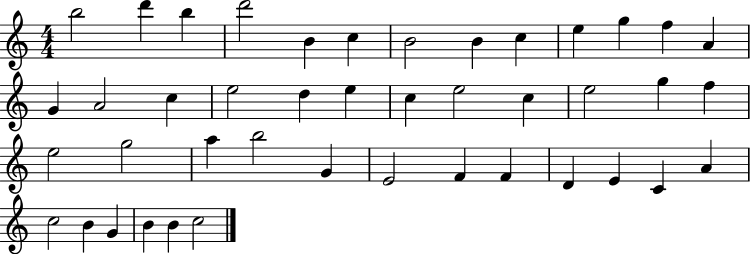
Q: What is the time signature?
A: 4/4